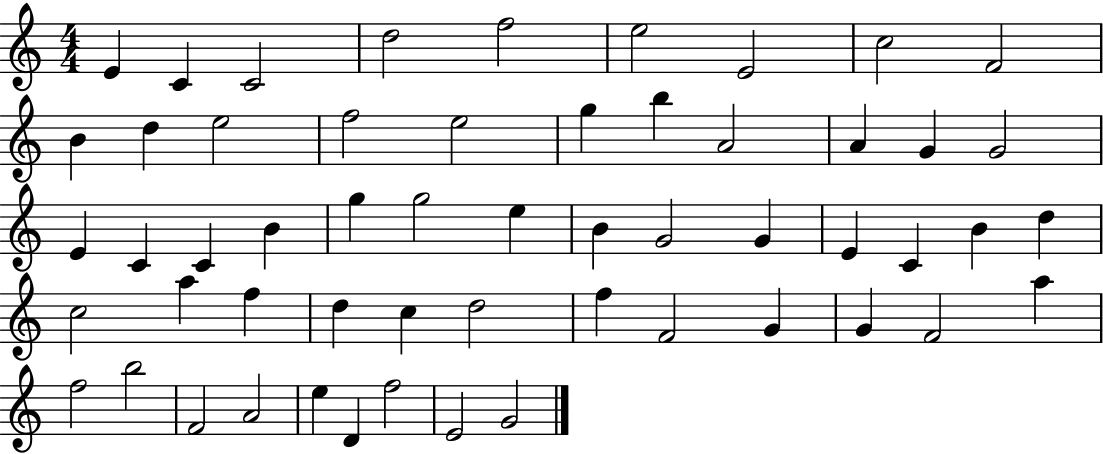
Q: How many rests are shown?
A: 0